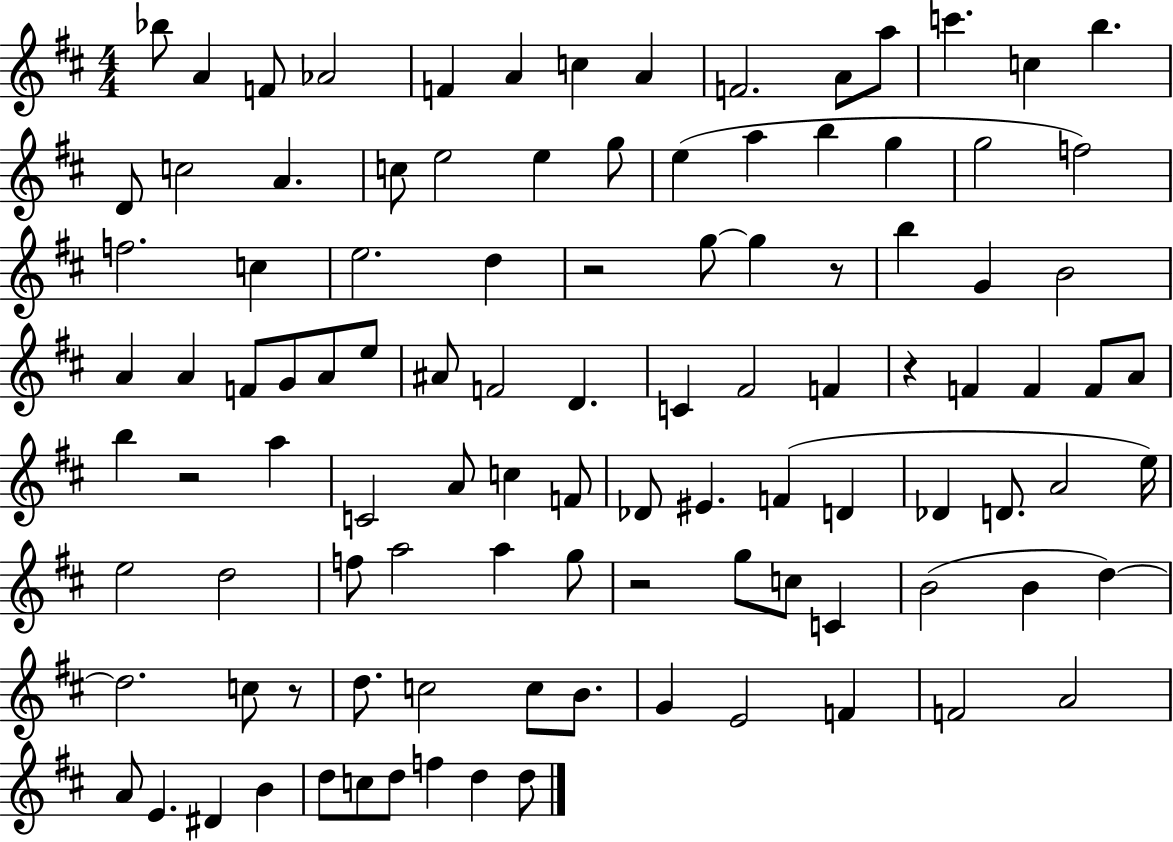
Bb5/e A4/q F4/e Ab4/h F4/q A4/q C5/q A4/q F4/h. A4/e A5/e C6/q. C5/q B5/q. D4/e C5/h A4/q. C5/e E5/h E5/q G5/e E5/q A5/q B5/q G5/q G5/h F5/h F5/h. C5/q E5/h. D5/q R/h G5/e G5/q R/e B5/q G4/q B4/h A4/q A4/q F4/e G4/e A4/e E5/e A#4/e F4/h D4/q. C4/q F#4/h F4/q R/q F4/q F4/q F4/e A4/e B5/q R/h A5/q C4/h A4/e C5/q F4/e Db4/e E#4/q. F4/q D4/q Db4/q D4/e. A4/h E5/s E5/h D5/h F5/e A5/h A5/q G5/e R/h G5/e C5/e C4/q B4/h B4/q D5/q D5/h. C5/e R/e D5/e. C5/h C5/e B4/e. G4/q E4/h F4/q F4/h A4/h A4/e E4/q. D#4/q B4/q D5/e C5/e D5/e F5/q D5/q D5/e